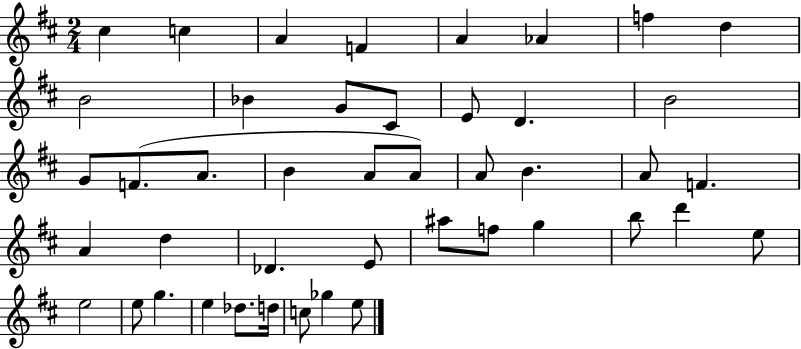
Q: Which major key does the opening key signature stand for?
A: D major